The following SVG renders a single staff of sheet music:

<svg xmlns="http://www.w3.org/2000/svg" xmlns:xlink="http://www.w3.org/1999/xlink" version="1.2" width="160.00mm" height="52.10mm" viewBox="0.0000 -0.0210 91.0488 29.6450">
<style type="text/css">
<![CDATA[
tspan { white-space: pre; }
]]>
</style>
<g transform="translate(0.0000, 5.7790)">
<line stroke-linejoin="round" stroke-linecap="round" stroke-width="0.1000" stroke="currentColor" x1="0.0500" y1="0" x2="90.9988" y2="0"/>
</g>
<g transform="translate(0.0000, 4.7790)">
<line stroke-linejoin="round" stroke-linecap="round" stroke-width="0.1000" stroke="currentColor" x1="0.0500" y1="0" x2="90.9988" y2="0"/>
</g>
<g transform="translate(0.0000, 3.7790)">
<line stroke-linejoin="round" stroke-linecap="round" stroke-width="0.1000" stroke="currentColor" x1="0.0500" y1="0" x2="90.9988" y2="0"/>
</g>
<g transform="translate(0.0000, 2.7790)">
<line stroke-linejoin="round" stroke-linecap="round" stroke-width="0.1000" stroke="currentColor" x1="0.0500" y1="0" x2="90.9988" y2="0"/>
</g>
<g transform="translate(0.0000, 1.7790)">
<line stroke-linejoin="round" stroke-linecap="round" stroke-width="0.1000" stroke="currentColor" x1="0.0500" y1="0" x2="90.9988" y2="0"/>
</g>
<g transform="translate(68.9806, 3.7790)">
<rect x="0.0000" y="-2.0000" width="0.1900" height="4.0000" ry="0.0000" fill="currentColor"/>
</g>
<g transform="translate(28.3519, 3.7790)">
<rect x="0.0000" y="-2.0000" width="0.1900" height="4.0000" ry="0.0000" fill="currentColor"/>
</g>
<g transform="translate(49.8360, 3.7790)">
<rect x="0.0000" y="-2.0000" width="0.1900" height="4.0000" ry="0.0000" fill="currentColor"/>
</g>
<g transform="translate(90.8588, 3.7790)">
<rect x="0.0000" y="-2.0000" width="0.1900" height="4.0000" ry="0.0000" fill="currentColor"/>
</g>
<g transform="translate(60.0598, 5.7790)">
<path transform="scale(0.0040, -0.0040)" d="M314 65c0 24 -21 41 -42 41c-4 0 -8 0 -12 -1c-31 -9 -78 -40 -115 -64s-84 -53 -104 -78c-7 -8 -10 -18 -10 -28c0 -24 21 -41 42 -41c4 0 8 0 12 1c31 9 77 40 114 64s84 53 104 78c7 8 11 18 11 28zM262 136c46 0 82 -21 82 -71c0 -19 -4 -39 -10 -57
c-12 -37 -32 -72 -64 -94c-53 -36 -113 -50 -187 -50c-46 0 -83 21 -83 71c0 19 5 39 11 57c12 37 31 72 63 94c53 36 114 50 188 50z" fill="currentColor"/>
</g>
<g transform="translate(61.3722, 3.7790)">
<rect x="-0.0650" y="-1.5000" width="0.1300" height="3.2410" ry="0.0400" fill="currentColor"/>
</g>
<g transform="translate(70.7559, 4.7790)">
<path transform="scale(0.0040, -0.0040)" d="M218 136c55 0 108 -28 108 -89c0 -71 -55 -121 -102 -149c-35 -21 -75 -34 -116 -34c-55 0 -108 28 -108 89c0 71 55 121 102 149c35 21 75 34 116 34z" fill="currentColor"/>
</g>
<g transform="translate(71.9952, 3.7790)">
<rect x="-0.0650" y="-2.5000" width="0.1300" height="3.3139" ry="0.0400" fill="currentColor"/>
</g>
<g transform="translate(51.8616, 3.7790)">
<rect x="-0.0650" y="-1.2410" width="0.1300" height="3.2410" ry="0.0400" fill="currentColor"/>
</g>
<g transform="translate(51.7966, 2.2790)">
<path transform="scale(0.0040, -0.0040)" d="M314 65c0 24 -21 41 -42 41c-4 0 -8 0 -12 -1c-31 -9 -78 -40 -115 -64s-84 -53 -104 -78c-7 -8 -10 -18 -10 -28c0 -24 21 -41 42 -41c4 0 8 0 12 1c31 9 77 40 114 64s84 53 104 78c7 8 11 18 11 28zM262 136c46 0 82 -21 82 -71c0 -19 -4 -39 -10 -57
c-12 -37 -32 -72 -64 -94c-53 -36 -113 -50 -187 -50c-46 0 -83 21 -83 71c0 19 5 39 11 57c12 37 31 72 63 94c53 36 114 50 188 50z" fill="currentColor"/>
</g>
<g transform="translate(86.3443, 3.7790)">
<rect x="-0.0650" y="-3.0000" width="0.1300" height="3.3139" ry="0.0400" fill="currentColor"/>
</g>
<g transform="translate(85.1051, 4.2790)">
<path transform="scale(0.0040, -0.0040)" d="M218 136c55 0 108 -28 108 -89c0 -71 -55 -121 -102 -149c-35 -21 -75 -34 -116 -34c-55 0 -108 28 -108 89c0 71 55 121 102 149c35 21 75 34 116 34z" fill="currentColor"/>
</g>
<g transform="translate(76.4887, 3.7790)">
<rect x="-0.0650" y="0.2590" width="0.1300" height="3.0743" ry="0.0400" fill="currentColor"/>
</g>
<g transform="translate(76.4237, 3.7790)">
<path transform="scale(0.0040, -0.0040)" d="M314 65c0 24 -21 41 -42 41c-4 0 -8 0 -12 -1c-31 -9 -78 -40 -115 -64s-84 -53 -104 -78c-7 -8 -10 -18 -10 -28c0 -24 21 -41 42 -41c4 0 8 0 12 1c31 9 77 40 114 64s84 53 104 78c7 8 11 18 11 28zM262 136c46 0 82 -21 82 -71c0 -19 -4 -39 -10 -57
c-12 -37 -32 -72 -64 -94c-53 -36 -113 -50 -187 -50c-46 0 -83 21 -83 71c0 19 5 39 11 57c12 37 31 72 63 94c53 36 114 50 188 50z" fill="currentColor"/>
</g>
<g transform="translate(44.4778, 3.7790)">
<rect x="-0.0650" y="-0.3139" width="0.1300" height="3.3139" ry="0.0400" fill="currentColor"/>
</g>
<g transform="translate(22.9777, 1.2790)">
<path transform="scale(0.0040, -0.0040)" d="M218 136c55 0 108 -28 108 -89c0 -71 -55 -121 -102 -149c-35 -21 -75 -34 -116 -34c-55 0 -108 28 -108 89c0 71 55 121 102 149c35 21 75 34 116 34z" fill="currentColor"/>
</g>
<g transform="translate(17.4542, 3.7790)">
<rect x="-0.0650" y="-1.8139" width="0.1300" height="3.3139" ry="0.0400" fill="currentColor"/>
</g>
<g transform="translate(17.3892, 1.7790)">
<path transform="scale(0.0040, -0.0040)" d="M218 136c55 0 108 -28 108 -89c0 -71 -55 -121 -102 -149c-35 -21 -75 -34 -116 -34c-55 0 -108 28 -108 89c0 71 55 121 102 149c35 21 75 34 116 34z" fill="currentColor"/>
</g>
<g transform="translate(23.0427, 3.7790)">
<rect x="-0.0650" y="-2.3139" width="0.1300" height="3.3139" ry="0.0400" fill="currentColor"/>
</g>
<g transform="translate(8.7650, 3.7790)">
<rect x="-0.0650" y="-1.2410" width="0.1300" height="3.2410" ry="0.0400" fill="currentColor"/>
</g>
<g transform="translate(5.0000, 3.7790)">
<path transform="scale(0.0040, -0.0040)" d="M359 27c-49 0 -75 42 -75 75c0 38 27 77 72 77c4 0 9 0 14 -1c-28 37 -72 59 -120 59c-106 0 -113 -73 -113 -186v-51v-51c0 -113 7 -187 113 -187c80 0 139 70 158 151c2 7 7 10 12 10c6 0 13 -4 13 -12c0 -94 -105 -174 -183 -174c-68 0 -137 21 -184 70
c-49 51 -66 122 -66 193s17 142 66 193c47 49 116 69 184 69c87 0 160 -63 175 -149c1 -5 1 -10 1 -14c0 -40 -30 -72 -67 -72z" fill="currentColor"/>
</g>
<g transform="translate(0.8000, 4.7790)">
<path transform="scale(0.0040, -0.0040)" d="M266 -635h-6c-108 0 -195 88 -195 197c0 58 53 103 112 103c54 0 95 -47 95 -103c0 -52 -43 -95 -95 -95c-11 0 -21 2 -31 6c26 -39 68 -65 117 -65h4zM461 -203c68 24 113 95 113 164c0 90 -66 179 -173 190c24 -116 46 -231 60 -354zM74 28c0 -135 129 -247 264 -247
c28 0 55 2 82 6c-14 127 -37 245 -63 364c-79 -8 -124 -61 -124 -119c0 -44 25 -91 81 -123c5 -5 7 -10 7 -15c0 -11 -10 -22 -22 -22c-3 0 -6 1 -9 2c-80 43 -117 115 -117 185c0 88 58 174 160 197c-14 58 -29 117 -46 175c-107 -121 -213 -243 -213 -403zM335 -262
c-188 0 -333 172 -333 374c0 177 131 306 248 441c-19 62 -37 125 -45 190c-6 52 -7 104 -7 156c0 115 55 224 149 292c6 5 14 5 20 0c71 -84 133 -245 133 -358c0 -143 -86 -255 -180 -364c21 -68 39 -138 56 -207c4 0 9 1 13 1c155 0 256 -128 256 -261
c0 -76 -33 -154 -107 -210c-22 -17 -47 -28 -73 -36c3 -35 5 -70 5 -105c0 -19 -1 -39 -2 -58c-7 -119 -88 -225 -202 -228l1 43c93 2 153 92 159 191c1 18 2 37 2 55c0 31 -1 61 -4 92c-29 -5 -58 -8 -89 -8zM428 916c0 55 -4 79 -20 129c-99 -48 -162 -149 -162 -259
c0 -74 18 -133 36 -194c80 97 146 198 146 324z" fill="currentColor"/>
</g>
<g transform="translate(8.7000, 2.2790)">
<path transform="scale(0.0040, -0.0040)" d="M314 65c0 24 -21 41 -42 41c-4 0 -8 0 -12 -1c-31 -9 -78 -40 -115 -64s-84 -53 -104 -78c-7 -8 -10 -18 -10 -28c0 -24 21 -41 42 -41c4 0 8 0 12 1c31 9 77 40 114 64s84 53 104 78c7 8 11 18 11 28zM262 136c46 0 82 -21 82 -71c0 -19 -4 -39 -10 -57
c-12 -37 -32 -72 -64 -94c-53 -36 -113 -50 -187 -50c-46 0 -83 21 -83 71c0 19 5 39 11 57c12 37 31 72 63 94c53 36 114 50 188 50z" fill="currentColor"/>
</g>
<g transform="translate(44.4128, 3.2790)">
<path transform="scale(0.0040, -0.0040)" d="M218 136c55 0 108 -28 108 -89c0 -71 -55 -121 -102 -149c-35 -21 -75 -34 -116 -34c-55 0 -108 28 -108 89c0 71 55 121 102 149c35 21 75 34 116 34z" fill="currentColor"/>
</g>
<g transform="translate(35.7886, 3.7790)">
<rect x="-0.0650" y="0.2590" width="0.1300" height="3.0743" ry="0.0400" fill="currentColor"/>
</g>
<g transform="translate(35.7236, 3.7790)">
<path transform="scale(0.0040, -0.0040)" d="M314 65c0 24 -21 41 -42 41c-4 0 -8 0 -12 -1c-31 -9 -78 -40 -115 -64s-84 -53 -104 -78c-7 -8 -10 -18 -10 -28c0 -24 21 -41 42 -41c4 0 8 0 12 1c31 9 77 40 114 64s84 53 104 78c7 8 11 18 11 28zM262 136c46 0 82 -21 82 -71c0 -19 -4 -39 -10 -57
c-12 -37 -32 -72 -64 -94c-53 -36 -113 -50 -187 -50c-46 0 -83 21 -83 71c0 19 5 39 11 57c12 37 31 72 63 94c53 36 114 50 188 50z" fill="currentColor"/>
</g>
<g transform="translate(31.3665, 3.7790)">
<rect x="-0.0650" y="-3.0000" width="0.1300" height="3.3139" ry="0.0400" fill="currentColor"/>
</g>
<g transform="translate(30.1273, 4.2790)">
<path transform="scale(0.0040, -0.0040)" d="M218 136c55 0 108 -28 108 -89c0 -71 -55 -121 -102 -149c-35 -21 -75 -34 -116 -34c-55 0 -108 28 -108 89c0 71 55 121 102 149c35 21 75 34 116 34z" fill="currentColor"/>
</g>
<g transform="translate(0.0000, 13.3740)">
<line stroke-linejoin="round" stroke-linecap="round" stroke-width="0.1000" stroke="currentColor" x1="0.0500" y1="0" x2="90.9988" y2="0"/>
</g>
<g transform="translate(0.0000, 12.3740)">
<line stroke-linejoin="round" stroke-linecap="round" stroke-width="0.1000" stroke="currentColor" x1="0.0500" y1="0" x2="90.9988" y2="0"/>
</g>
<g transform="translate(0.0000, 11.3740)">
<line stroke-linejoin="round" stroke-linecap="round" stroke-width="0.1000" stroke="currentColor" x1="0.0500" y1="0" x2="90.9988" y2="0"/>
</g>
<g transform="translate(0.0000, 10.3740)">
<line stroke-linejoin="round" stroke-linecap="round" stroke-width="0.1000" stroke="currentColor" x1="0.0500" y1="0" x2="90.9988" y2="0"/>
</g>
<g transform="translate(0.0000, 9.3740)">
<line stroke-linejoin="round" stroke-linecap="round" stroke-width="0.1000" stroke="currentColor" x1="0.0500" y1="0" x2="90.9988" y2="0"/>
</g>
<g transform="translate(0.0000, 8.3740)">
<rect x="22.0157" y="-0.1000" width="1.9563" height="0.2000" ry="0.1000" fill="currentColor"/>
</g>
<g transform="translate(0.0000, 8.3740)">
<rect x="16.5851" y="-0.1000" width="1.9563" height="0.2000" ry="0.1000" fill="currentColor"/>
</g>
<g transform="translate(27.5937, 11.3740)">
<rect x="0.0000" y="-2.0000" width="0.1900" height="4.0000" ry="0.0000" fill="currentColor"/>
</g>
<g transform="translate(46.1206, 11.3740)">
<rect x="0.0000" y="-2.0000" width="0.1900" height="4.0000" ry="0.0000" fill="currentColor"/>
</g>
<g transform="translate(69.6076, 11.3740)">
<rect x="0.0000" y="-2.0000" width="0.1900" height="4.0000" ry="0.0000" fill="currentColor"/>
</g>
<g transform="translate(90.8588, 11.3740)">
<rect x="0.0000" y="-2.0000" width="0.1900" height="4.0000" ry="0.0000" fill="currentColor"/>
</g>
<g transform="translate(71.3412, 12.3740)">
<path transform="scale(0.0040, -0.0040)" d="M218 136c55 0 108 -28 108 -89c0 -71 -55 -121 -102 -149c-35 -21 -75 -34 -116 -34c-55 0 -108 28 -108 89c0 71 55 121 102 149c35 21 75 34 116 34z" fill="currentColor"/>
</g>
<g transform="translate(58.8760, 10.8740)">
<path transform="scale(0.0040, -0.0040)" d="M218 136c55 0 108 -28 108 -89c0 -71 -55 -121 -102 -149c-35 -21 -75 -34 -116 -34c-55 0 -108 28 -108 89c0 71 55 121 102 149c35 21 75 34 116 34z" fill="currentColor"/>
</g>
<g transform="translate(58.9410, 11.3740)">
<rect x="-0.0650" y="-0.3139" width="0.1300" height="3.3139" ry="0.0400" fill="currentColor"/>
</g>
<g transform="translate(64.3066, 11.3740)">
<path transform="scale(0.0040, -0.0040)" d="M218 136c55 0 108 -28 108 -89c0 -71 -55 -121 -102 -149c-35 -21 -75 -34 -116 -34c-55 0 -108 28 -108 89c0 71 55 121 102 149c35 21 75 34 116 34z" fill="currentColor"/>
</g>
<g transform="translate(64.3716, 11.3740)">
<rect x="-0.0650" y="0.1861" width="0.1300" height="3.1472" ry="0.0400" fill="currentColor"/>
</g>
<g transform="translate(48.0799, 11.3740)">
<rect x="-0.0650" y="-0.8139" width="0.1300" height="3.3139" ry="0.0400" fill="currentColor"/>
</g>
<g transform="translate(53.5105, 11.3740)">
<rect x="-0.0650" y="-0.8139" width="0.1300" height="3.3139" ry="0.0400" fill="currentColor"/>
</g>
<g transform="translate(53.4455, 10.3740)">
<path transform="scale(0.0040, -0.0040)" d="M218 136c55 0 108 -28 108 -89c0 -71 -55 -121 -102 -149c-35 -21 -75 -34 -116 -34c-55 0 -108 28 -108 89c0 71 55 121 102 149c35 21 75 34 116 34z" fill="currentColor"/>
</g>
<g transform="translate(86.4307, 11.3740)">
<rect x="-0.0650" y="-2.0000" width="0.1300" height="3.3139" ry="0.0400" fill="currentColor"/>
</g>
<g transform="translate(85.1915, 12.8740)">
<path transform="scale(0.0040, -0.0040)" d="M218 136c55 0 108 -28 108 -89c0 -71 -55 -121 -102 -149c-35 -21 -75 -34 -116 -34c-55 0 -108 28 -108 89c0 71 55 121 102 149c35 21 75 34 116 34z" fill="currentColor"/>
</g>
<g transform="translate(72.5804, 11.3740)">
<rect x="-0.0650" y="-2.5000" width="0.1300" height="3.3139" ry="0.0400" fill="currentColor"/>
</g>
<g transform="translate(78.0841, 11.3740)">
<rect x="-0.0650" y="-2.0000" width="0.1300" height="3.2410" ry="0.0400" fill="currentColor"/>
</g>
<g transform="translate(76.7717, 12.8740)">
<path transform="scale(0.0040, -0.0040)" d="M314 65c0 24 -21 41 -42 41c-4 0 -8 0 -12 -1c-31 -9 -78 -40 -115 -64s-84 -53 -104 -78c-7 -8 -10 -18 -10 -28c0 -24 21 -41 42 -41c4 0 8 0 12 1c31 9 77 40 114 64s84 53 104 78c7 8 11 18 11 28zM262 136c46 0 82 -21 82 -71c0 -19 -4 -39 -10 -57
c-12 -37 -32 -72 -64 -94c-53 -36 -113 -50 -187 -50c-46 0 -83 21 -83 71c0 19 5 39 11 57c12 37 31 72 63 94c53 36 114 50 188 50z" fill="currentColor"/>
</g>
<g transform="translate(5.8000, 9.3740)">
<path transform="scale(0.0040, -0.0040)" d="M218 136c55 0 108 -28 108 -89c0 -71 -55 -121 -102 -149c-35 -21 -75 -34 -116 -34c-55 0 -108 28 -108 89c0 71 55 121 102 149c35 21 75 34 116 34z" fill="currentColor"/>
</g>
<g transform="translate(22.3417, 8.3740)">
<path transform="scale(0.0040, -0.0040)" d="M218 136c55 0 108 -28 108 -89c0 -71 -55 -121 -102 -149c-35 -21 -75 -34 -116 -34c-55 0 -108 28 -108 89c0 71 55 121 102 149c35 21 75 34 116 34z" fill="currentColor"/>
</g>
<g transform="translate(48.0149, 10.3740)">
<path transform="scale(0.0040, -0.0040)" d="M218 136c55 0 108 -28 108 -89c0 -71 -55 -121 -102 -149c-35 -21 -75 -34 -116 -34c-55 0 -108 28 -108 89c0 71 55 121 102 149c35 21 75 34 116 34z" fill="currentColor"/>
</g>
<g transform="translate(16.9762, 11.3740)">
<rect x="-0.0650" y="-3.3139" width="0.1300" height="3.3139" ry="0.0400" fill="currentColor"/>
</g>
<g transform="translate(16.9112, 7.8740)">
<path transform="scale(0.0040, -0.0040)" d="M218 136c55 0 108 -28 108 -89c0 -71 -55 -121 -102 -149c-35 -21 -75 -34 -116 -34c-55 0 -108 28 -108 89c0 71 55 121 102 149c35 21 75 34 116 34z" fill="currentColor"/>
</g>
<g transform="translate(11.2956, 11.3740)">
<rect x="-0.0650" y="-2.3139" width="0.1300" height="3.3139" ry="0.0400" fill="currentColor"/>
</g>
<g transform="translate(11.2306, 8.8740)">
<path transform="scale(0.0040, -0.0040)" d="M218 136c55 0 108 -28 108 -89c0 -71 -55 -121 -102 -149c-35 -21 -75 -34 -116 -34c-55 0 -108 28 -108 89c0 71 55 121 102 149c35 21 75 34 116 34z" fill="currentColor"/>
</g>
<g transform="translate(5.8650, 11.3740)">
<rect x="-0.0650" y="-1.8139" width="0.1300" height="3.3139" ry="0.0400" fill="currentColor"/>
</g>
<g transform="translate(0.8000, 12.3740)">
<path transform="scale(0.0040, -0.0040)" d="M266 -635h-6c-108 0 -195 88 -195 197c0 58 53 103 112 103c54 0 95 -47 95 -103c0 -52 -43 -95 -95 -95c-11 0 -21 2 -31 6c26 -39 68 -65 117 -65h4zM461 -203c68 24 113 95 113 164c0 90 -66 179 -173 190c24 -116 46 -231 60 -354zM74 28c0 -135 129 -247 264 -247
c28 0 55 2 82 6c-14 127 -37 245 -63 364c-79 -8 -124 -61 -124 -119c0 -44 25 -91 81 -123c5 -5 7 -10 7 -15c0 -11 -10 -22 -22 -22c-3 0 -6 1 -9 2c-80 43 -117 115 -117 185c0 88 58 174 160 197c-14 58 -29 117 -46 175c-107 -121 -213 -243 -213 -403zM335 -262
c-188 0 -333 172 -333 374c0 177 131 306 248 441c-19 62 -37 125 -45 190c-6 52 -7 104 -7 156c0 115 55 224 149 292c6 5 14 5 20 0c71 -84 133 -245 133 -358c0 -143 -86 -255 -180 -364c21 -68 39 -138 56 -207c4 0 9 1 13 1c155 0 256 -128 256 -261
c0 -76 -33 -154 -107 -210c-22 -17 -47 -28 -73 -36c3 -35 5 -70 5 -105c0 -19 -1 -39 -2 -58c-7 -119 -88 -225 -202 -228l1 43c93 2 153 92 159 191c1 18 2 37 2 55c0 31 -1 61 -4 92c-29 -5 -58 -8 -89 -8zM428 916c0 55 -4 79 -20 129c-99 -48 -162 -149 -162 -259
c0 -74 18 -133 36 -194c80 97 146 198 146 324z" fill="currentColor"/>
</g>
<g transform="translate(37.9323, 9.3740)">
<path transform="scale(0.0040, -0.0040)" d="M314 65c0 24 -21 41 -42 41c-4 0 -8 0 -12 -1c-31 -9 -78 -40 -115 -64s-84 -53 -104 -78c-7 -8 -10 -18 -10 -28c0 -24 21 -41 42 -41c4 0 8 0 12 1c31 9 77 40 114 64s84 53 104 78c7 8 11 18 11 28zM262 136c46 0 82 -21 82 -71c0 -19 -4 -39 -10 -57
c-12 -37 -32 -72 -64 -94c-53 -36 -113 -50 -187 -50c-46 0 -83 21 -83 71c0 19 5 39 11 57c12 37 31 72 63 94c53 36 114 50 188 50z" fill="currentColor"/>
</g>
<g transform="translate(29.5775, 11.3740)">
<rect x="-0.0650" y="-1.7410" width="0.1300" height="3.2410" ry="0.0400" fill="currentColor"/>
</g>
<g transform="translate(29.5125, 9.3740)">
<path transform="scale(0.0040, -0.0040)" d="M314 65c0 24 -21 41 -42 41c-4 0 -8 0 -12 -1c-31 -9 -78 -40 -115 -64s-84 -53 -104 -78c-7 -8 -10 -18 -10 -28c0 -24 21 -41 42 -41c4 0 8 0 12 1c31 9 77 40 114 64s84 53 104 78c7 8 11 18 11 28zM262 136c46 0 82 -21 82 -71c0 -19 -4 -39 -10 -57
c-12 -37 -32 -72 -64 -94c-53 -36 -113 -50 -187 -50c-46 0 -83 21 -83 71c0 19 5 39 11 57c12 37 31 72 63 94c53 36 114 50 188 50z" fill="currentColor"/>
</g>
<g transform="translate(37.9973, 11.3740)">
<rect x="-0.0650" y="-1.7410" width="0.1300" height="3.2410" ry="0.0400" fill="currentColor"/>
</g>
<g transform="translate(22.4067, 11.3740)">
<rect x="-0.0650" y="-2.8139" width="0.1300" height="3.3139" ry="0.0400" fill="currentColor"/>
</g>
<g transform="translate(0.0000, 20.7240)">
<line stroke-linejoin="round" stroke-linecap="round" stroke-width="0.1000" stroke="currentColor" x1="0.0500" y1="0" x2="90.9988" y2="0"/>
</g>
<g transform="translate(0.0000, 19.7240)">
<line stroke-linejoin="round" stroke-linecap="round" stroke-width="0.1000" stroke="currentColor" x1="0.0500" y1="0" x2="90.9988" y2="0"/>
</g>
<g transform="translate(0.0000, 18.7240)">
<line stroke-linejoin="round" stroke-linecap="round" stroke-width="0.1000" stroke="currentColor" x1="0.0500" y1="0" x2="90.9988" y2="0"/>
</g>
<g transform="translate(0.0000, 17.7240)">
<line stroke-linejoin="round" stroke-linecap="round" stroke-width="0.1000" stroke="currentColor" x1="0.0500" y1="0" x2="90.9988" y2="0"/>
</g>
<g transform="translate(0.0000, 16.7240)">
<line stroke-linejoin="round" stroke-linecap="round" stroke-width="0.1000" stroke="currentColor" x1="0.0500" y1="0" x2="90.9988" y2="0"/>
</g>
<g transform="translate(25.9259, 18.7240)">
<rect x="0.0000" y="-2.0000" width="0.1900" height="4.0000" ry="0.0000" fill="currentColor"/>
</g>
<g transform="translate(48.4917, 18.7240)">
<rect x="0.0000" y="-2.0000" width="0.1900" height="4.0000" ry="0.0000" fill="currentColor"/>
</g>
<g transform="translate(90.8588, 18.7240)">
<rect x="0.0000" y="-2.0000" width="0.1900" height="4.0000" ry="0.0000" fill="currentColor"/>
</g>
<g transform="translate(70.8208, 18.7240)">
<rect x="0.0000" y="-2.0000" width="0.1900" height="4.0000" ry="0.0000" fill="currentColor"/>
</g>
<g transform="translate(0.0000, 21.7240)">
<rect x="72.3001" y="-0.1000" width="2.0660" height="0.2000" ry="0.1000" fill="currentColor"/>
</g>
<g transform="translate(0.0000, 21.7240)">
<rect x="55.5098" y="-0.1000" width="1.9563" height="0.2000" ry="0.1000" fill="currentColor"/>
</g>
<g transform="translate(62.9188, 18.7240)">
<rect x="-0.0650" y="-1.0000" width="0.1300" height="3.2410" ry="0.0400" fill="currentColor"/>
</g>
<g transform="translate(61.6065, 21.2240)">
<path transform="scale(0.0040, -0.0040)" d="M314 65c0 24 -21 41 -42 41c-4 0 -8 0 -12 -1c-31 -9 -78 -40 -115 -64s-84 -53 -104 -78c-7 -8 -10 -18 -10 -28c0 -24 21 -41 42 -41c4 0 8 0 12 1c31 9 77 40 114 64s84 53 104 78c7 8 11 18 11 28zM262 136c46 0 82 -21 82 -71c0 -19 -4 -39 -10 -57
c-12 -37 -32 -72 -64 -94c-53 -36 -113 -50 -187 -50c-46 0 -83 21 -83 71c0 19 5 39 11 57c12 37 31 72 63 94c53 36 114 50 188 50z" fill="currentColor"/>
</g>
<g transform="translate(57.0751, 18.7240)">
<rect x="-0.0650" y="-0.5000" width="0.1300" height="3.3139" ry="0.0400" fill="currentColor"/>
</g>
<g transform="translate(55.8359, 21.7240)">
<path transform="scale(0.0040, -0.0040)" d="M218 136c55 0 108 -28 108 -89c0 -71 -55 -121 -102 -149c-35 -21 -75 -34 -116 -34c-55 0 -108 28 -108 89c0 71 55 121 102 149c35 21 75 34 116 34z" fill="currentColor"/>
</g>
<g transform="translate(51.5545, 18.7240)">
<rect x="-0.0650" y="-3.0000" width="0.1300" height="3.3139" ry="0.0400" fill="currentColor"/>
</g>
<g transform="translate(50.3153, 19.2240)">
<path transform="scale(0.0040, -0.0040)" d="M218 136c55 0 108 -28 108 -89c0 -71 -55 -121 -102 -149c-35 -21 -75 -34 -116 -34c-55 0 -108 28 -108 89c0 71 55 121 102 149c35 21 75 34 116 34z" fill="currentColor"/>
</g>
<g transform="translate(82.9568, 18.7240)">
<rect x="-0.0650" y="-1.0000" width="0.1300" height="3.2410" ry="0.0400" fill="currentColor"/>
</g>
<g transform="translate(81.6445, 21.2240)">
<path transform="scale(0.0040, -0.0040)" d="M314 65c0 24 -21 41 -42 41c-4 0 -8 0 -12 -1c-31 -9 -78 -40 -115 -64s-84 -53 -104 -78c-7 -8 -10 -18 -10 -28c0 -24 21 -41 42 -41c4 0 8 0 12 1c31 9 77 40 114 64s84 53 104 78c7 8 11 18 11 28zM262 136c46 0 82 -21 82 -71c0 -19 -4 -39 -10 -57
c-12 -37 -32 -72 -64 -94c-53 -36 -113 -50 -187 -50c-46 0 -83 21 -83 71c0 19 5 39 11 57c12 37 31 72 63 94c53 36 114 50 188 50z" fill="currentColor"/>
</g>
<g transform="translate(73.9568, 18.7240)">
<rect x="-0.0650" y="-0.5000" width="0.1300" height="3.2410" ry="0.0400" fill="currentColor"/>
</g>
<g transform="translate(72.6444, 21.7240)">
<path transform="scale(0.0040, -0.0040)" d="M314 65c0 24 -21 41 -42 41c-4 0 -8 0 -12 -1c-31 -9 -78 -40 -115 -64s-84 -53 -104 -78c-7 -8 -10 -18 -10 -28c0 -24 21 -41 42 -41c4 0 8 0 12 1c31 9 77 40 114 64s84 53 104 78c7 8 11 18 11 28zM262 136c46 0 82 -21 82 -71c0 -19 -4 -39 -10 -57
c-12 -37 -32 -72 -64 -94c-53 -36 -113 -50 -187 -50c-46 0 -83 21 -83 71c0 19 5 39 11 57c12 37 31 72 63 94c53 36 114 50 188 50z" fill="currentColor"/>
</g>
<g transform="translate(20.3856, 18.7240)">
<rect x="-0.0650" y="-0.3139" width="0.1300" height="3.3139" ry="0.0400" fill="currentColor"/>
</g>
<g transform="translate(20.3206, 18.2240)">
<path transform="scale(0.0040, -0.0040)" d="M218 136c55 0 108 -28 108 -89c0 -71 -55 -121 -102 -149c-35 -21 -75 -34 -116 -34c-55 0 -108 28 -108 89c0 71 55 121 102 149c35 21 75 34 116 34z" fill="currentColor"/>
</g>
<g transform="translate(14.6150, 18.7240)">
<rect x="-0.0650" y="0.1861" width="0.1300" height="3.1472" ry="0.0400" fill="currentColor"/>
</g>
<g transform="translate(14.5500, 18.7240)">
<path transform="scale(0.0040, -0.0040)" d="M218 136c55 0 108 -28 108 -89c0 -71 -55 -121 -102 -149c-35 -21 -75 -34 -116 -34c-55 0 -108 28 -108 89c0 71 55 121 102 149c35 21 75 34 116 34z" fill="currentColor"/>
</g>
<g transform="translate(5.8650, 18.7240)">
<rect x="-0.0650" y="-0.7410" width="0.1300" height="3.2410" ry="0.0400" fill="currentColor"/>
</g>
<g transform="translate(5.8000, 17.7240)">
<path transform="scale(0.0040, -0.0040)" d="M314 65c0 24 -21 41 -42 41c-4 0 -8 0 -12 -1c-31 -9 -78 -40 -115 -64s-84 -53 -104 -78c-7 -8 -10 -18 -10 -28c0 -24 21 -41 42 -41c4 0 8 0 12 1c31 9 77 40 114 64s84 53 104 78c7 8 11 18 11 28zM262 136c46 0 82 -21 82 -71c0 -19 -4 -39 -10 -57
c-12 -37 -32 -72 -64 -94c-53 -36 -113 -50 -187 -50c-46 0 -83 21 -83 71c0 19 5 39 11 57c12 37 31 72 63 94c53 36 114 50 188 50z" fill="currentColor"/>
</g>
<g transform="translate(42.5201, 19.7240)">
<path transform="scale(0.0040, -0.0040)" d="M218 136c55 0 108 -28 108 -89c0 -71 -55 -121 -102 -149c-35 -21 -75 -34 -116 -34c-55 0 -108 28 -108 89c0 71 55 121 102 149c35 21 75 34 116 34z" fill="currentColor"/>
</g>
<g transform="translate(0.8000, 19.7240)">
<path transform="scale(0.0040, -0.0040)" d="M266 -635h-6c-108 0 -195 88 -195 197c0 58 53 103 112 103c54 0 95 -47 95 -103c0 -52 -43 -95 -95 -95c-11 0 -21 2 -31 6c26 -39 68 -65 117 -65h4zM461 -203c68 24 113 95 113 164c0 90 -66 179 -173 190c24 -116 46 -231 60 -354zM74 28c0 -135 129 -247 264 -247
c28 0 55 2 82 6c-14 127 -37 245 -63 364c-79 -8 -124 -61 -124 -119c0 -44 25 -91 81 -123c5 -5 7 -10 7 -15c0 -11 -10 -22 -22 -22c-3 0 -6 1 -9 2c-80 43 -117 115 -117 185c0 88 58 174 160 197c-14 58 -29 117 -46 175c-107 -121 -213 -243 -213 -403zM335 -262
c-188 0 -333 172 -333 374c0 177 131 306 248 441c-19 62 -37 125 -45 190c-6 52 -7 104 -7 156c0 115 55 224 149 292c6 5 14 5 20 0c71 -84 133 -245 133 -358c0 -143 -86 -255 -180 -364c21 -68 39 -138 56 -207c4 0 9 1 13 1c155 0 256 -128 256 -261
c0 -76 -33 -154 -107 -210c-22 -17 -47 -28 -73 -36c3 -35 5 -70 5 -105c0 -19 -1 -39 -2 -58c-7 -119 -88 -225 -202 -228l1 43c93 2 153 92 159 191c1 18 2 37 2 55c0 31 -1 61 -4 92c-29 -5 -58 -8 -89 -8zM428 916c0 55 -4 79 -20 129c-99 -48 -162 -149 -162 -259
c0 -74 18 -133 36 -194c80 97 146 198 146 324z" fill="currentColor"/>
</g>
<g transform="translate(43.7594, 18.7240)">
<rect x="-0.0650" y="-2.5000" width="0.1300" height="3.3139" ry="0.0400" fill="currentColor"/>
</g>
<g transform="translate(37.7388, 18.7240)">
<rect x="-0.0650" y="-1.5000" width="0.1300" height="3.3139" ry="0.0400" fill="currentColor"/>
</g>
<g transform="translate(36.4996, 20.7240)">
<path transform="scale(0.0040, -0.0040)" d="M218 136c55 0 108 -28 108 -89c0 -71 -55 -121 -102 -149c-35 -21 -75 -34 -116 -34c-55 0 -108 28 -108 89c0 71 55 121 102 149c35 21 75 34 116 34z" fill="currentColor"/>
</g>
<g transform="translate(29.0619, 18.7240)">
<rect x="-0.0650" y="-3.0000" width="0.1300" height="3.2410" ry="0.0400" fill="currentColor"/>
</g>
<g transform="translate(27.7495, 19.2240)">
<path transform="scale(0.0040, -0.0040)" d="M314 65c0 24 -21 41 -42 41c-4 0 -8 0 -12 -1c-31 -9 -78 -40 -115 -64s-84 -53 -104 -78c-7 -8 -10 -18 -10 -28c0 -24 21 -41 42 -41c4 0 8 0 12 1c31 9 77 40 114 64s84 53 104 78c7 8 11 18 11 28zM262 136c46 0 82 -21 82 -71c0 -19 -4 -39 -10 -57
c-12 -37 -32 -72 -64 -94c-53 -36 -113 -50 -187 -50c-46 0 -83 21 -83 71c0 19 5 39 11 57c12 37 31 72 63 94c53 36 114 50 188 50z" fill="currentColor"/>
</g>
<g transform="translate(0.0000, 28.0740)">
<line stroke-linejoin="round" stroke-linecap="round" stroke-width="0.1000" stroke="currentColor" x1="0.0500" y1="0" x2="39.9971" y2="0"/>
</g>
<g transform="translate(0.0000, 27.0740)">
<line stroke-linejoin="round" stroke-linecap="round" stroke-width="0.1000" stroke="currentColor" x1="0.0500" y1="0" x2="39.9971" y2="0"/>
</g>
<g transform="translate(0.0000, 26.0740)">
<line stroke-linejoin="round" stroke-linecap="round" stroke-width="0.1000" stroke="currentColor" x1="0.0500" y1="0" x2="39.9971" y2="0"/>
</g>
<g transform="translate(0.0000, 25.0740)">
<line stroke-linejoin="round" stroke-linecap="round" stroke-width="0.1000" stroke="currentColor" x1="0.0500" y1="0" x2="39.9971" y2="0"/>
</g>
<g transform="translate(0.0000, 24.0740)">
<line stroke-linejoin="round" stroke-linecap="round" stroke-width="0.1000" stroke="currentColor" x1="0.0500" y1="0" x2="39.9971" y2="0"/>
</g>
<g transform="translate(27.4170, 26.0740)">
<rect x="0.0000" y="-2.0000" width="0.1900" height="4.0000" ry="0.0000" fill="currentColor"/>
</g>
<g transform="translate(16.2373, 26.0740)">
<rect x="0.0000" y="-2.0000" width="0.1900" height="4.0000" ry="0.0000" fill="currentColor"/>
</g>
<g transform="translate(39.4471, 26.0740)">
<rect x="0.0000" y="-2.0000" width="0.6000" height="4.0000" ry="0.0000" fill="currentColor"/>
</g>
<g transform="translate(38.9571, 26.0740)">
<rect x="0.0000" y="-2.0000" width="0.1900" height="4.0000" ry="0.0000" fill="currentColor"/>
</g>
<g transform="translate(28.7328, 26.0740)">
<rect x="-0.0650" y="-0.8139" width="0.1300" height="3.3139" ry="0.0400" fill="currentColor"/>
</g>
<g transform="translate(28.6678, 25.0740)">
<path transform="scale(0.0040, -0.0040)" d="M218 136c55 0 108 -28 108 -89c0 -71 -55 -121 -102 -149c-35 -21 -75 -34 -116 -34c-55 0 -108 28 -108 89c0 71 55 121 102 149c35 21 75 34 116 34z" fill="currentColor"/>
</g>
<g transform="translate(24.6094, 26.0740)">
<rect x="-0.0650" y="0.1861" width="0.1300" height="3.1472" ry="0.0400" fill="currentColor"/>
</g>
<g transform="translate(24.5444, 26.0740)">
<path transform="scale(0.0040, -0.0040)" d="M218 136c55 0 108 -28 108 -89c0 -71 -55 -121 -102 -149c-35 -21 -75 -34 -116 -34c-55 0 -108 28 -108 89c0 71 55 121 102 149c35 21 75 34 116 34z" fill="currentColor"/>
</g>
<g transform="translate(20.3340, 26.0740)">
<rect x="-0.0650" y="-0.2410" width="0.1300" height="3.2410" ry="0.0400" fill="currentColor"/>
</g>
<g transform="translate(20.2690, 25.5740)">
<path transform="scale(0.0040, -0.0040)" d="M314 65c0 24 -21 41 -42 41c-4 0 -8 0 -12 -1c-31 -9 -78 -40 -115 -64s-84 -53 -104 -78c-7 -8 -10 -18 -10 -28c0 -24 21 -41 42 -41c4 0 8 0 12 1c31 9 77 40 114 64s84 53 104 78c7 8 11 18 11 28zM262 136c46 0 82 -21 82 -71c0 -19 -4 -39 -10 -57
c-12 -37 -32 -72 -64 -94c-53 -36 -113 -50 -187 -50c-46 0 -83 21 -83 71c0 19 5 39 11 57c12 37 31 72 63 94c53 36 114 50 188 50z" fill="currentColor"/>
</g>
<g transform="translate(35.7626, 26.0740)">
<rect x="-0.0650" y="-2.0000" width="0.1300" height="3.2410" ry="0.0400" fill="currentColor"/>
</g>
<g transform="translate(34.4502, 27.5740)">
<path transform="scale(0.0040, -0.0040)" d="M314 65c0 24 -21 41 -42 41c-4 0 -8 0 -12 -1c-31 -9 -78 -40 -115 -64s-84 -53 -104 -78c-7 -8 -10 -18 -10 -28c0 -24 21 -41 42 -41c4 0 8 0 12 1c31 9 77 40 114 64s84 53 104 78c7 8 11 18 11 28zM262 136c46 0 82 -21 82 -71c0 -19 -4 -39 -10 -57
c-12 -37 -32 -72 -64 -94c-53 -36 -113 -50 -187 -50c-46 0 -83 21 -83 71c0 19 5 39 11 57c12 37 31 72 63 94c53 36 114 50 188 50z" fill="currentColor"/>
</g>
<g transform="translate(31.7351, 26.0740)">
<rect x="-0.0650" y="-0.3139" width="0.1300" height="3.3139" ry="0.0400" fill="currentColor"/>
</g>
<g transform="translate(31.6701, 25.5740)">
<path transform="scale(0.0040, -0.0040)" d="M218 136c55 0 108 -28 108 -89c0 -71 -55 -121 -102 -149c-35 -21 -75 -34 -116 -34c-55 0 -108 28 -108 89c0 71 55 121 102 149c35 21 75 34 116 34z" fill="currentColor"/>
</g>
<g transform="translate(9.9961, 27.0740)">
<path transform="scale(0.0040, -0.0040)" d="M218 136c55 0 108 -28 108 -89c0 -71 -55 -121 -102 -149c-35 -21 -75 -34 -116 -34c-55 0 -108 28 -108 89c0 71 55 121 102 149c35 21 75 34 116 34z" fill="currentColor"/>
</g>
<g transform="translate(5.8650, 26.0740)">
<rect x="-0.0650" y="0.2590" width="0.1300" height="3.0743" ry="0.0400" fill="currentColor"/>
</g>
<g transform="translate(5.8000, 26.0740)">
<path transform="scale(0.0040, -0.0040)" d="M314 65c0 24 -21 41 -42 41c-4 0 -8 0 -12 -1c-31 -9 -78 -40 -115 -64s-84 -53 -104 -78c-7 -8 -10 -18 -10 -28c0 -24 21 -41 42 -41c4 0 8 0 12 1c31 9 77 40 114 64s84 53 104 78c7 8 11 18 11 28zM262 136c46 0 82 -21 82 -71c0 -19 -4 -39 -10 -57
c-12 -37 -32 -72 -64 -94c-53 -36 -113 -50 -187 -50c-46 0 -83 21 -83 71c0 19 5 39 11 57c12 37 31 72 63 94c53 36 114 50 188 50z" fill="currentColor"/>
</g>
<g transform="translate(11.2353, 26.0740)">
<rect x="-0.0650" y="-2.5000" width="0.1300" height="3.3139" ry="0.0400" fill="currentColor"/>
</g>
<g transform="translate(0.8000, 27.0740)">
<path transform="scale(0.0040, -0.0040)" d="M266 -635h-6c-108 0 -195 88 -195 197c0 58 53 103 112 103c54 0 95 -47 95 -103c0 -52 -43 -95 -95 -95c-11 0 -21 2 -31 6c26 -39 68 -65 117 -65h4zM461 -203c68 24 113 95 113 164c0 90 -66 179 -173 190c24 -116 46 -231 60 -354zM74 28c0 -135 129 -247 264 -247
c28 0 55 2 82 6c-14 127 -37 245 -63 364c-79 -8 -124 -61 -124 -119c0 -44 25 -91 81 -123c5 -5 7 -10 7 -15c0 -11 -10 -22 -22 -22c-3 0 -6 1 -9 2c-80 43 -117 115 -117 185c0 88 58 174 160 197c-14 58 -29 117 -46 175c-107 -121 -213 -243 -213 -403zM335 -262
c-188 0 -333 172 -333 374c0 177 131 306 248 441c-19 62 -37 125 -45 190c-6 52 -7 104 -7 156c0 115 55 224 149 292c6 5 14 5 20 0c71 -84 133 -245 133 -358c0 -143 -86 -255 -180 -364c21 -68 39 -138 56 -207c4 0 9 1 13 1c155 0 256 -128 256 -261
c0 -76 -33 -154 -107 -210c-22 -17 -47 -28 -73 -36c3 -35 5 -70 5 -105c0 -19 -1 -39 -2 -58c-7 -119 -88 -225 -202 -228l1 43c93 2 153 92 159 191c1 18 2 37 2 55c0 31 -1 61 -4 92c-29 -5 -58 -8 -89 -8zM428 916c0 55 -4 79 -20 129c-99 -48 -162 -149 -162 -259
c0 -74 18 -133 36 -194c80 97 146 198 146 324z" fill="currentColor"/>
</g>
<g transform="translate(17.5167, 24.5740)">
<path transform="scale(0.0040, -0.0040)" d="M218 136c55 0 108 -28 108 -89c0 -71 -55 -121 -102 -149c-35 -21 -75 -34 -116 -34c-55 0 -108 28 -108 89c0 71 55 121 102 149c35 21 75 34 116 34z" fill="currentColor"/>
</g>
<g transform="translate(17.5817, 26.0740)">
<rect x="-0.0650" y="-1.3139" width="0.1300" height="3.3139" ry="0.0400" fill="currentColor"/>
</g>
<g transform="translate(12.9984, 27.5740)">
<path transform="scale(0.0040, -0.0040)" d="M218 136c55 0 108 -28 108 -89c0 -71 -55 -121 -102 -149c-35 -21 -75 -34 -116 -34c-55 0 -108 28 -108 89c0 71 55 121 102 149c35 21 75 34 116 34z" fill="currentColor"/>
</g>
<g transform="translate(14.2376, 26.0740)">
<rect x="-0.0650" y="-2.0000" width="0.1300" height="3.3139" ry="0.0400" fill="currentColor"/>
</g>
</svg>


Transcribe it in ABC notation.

X:1
T:
M:C
L:1/8
K:C
e4 f2 g2 | A2 B4 c2 | e4 E4 | G2 B4 A2 |
f2 g2 b2 a2 | f4 f4 | d2 d2 c2 B2 | G2 F4 F2 |
d4 B2 c2 | A4 E2 G2 | A2 C2 D4 | C4 D4 |
B4 G2 F2 | e2 c4 B2 | d2 c2 F4 |]